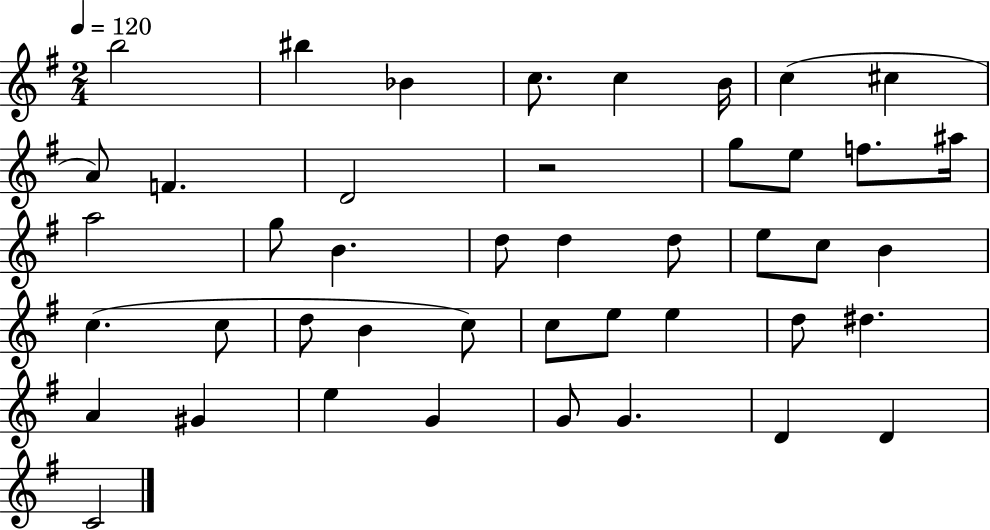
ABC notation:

X:1
T:
M:2/4
L:1/8
Q:1/4=120
K:G
b4 | ^b2 _B2 | c3/2 c2 B/2 | (c2 ^c2 |
A) =F3 | D4 | z4 | g e =f3/2 ^a/2 |
a4 | g B3 | d d2 d | e c B2 |
(c3 c | d B2 c) | c e e2 | d ^d3 |
A2 ^G2 | e2 G2 | G G3 | D2 D2 |
C4 |]